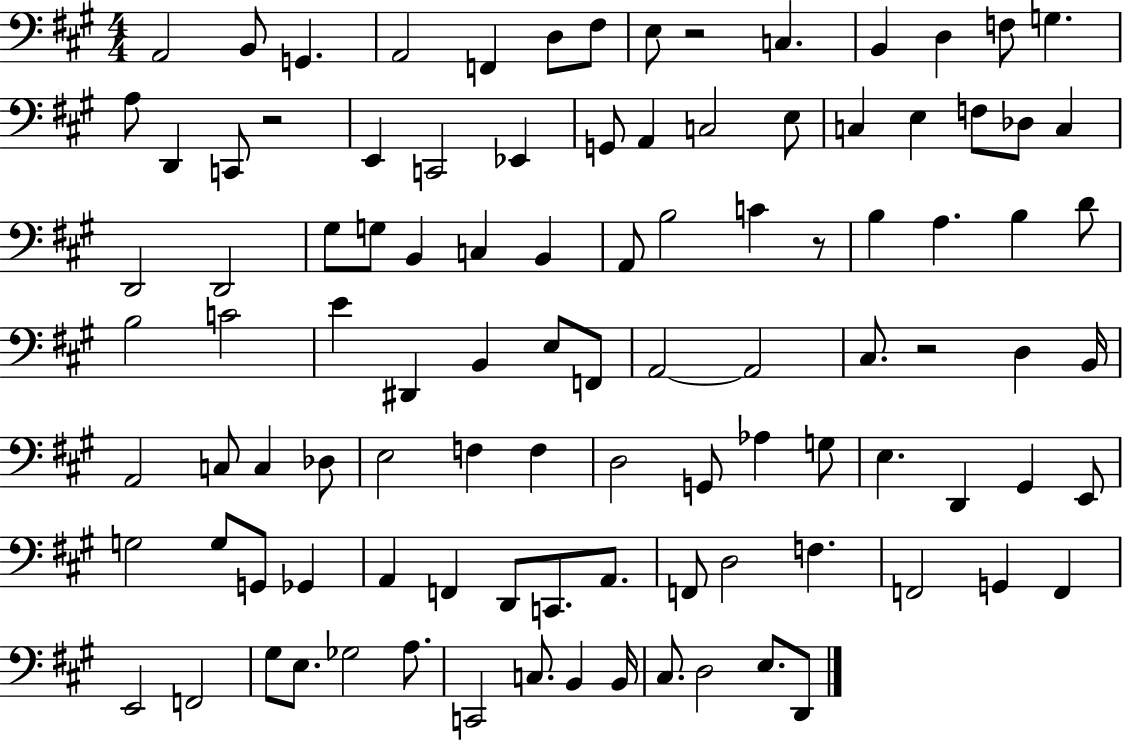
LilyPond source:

{
  \clef bass
  \numericTimeSignature
  \time 4/4
  \key a \major
  a,2 b,8 g,4. | a,2 f,4 d8 fis8 | e8 r2 c4. | b,4 d4 f8 g4. | \break a8 d,4 c,8 r2 | e,4 c,2 ees,4 | g,8 a,4 c2 e8 | c4 e4 f8 des8 c4 | \break d,2 d,2 | gis8 g8 b,4 c4 b,4 | a,8 b2 c'4 r8 | b4 a4. b4 d'8 | \break b2 c'2 | e'4 dis,4 b,4 e8 f,8 | a,2~ a,2 | cis8. r2 d4 b,16 | \break a,2 c8 c4 des8 | e2 f4 f4 | d2 g,8 aes4 g8 | e4. d,4 gis,4 e,8 | \break g2 g8 g,8 ges,4 | a,4 f,4 d,8 c,8. a,8. | f,8 d2 f4. | f,2 g,4 f,4 | \break e,2 f,2 | gis8 e8. ges2 a8. | c,2 c8. b,4 b,16 | cis8. d2 e8. d,8 | \break \bar "|."
}